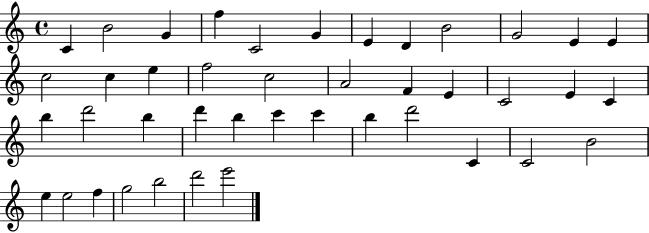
{
  \clef treble
  \time 4/4
  \defaultTimeSignature
  \key c \major
  c'4 b'2 g'4 | f''4 c'2 g'4 | e'4 d'4 b'2 | g'2 e'4 e'4 | \break c''2 c''4 e''4 | f''2 c''2 | a'2 f'4 e'4 | c'2 e'4 c'4 | \break b''4 d'''2 b''4 | d'''4 b''4 c'''4 c'''4 | b''4 d'''2 c'4 | c'2 b'2 | \break e''4 e''2 f''4 | g''2 b''2 | d'''2 e'''2 | \bar "|."
}